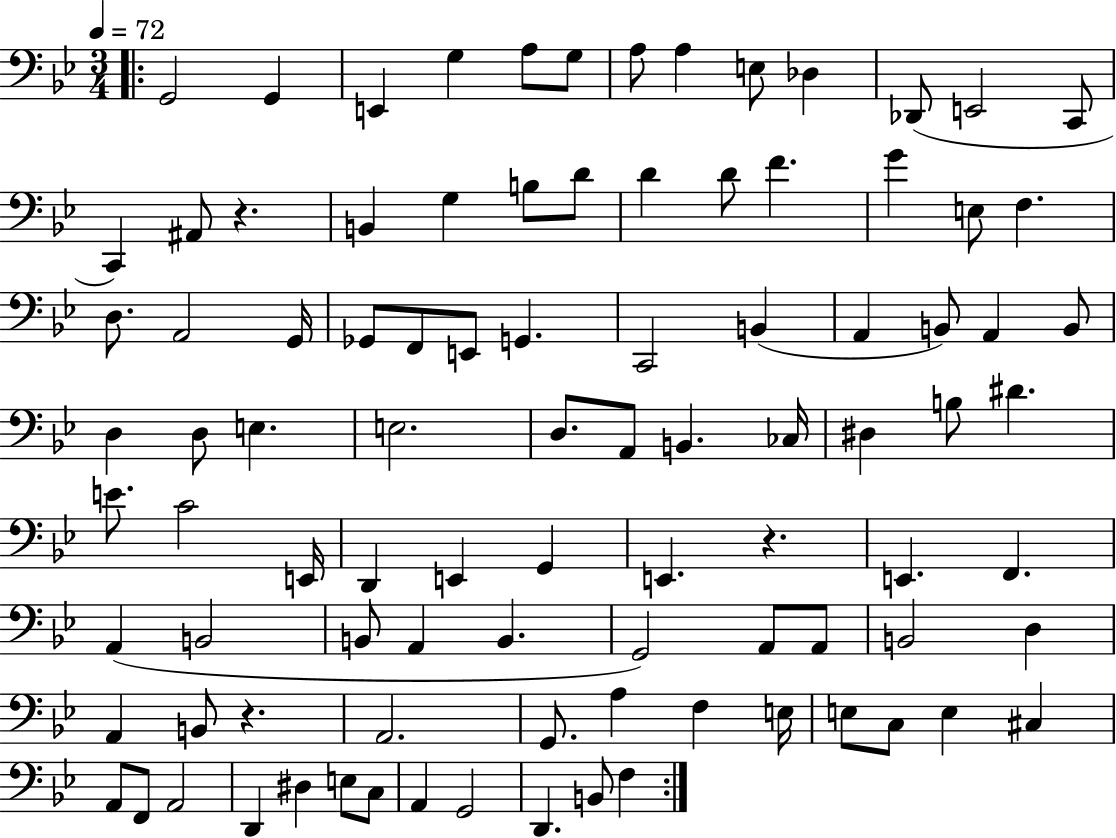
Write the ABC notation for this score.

X:1
T:
M:3/4
L:1/8
Q:1/4=72
K:Bb clef=bass
|: G,,4 G,,2 | =E,,2 G,2 A, G, | A, A,2 =E, _D,2 | (_D,, =E,,4 C,, |
C,,2) ^A,, z3 | =B,,2 G,2 =B, D | D2 D F3 | G2 =E, F,3 |
D,3/2 A,,4 G,,/2 | _G,, F,, =E,, =G,,3 | C,,4 (=B,,2 | A,,2 =B,,) A,,2 =B,, |
D,2 D, =E,3 | =E,6 | D,3/2 A,, =B,,3 _C,/2 | ^D,2 =B, ^D3 |
=E3/2 C4 =E,,/2 | D,,2 =E,,2 G,,2 | =E,,3 z3 | =E,,3 F,,3 |
(A,,2 =B,,4 | =B,, A,,2 =B,,3 | G,,4) A,, A,, | =B,,4 D,2 |
A,,2 =B,, z3 | A,,6 | G,,3/2 A,2 F,2 =E,/2 | =E, C, =E,2 ^C,2 |
A,, F,, A,,4 | D,,2 ^D,2 =E, C, | A,,2 G,,4 | D,,3 =B,, F,2 :|